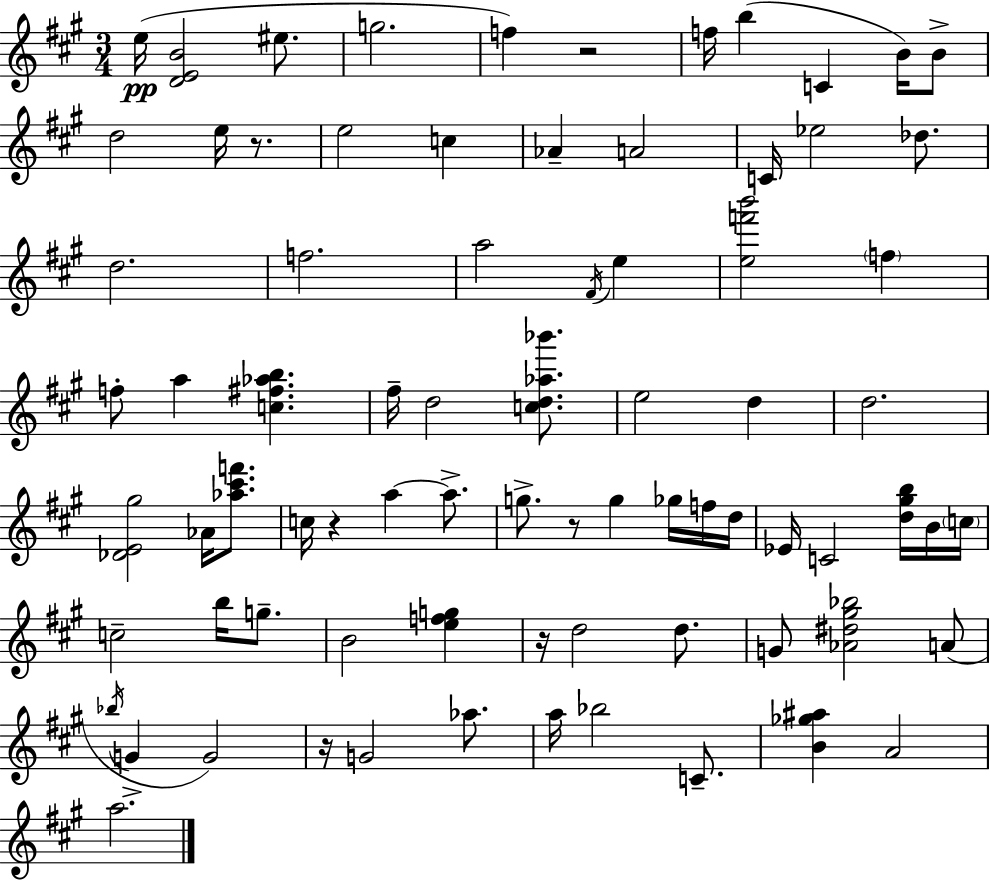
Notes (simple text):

E5/s [D4,E4,B4]/h E#5/e. G5/h. F5/q R/h F5/s B5/q C4/q B4/s B4/e D5/h E5/s R/e. E5/h C5/q Ab4/q A4/h C4/s Eb5/h Db5/e. D5/h. F5/h. A5/h {F#4/s} E5/q [E5,F6,B6]/h F5/q F5/e A5/q [C5,F#5,Ab5,B5]/q. F#5/s D5/h [C5,D5,Ab5,Bb6]/e. E5/h D5/q D5/h. [Db4,E4,G#5]/h Ab4/s [Ab5,C#6,F6]/e. C5/s R/q A5/q A5/e. G5/e. R/e G5/q Gb5/s F5/s D5/s Eb4/s C4/h [D5,G#5,B5]/s B4/s C5/s C5/h B5/s G5/e. B4/h [E5,F5,G5]/q R/s D5/h D5/e. G4/e [Ab4,D#5,G#5,Bb5]/h A4/e {Bb5/s} G4/q G4/h R/s G4/h Ab5/e. A5/s Bb5/h C4/e. [B4,Gb5,A#5]/q A4/h A5/h.